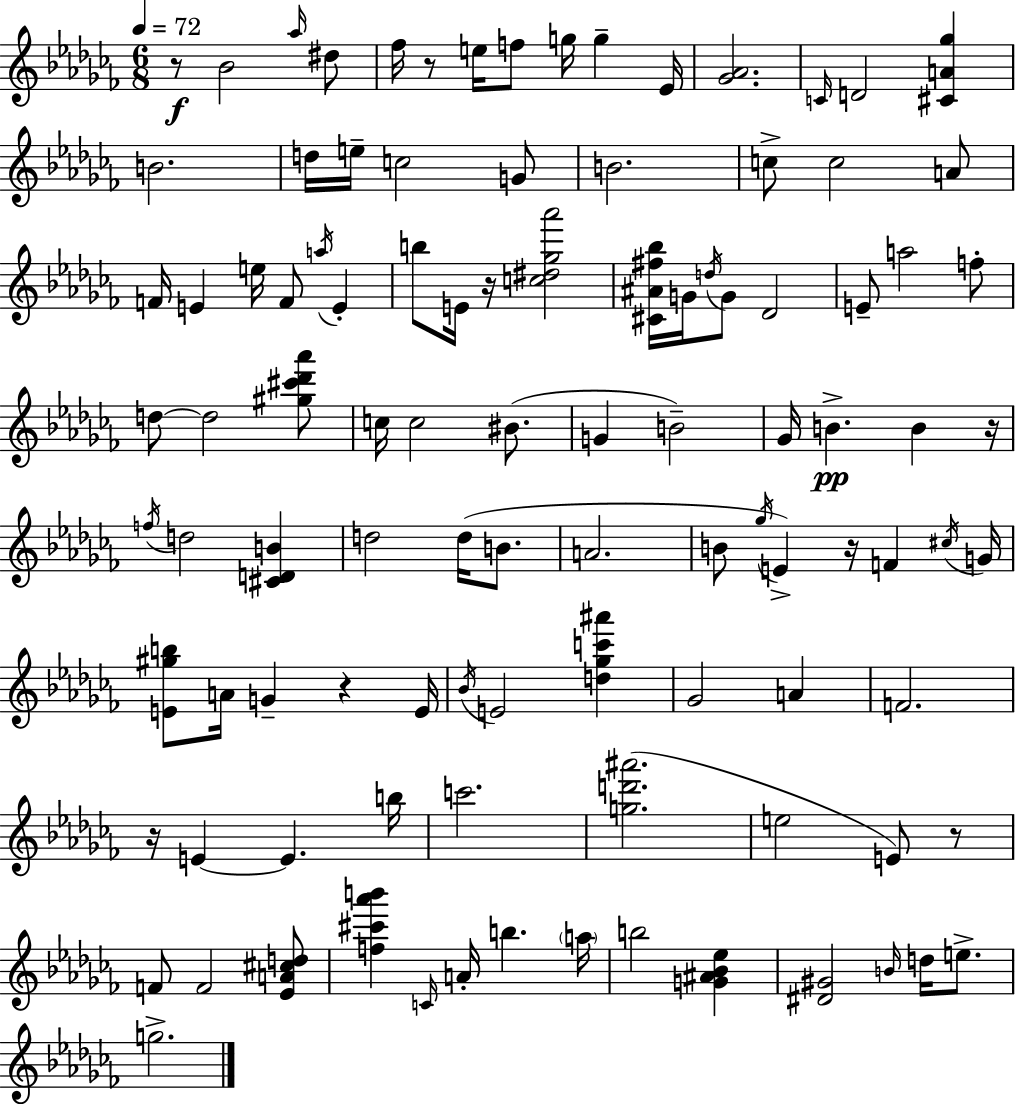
R/e Bb4/h {Ab5/s} D#5/e Fb5/s R/e E5/s F5/e G5/s G5/q Eb4/s [Gb4,Ab4]/h. {C4/s} D4/h [C#4,A4,Gb5]/q B4/h. D5/s E5/s C5/h G4/e B4/h. C5/e C5/h A4/e F4/s E4/q E5/s F4/e {A5/s} E4/q B5/e E4/s R/s [C5,D#5,Gb5,Ab6]/h [C#4,A#4,F#5,Bb5]/s G4/s {D5/s} G4/e Db4/h E4/e A5/h F5/e D5/e D5/h [G#5,C#6,Db6,Ab6]/e C5/s C5/h B#4/e. G4/q B4/h Gb4/s B4/q. B4/q R/s {F5/s} D5/h [C#4,D4,B4]/q D5/h D5/s B4/e. A4/h. B4/e {Gb5/s} E4/q R/s F4/q {C#5/s} G4/s [E4,G#5,B5]/e A4/s G4/q R/q E4/s {Bb4/s} E4/h [D5,Gb5,C6,A#6]/q Gb4/h A4/q F4/h. R/s E4/q E4/q. B5/s C6/h. [G5,D6,A#6]/h. E5/h E4/e R/e F4/e F4/h [Eb4,A4,C#5,D5]/e [F5,C#6,Ab6,B6]/q {C4/s} A4/s B5/q. A5/s B5/h [G4,A#4,Bb4,Eb5]/q [D#4,G#4]/h {B4/s} D5/s E5/e. G5/h.